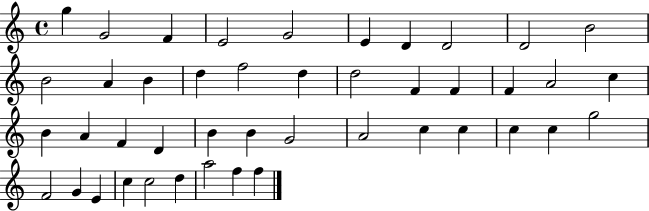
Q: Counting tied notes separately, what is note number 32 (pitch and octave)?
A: C5